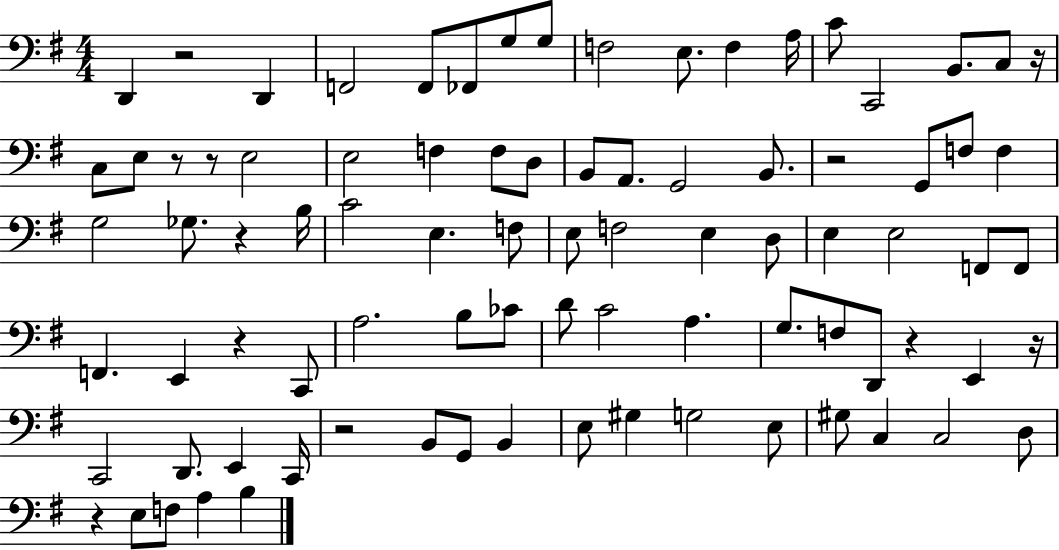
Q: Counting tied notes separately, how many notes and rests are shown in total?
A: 86